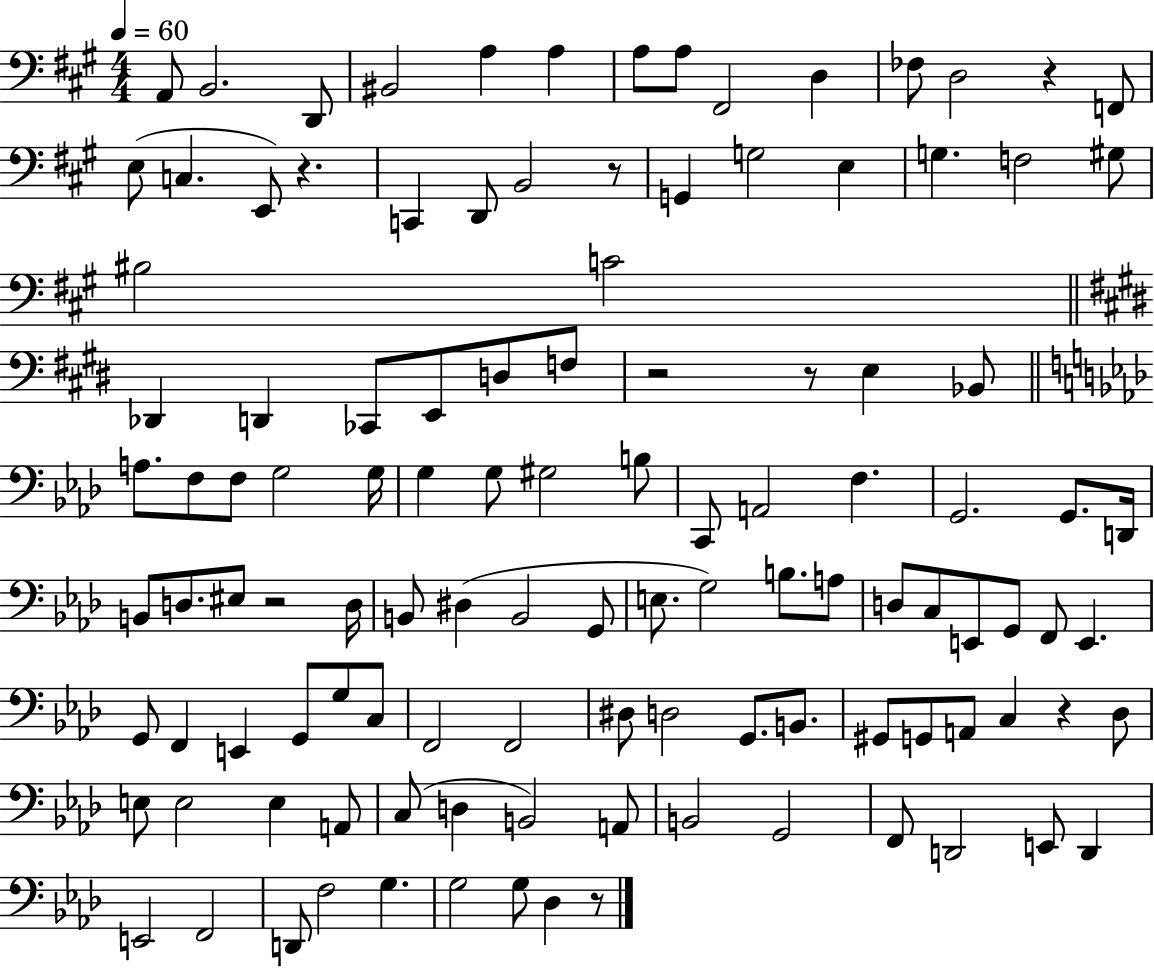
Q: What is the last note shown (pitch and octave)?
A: Db3